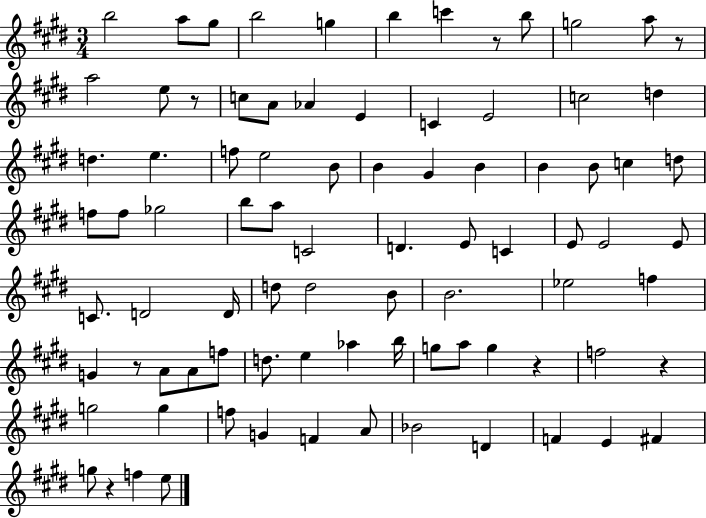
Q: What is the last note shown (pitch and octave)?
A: E5